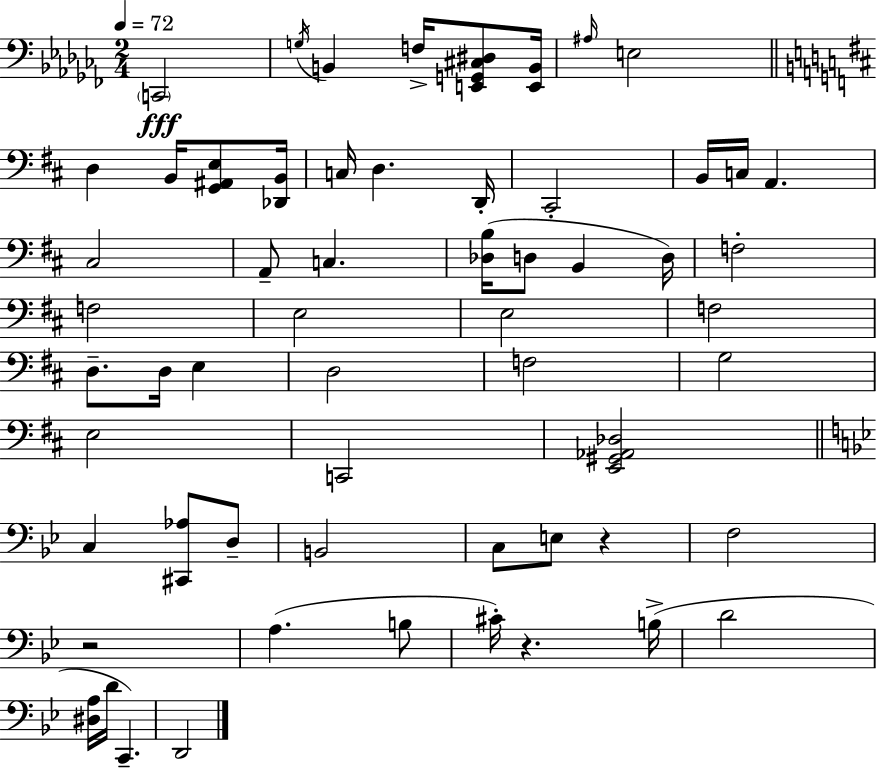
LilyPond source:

{
  \clef bass
  \numericTimeSignature
  \time 2/4
  \key aes \minor
  \tempo 4 = 72
  \parenthesize c,2\fff | \acciaccatura { g16 } b,4 f16-> <e, g, cis dis>8 <e, b,>16 | \grace { ais16 } e2 | \bar "||" \break \key b \minor d4 b,16 <g, ais, e>8 <des, b,>16 | c16 d4. d,16-. | cis,2-. | b,16 c16 a,4. | \break cis2 | a,8-- c4. | <des b>16( d8 b,4 d16) | f2-. | \break f2 | e2 | e2 | f2 | \break d8.-- d16 e4 | d2 | f2 | g2 | \break e2 | c,2 | <e, gis, aes, des>2 | \bar "||" \break \key g \minor c4 <cis, aes>8 d8-- | b,2 | c8 e8 r4 | f2 | \break r2 | a4.( b8 | cis'16-.) r4. b16->( | d'2 | \break <dis a>16 d'16 c,4.--) | d,2 | \bar "|."
}